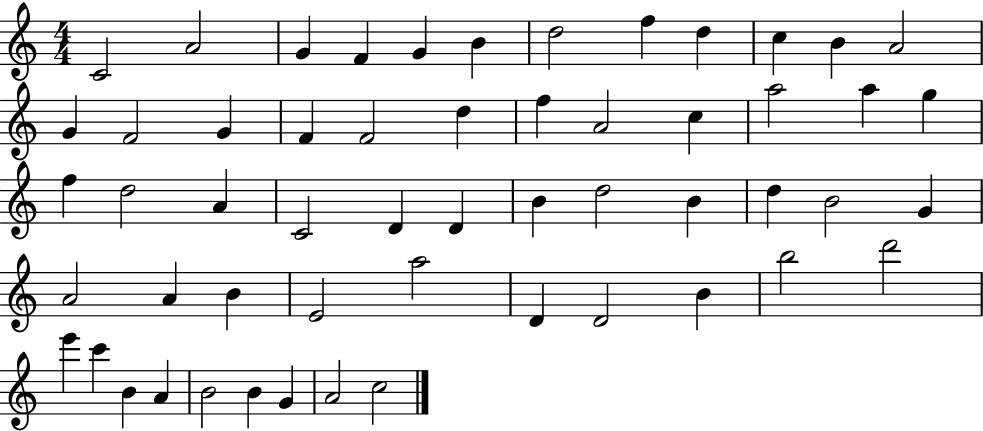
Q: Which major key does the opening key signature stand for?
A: C major